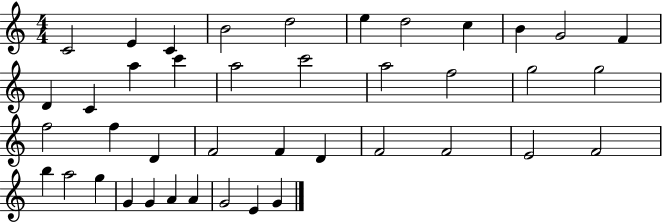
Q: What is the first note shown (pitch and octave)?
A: C4